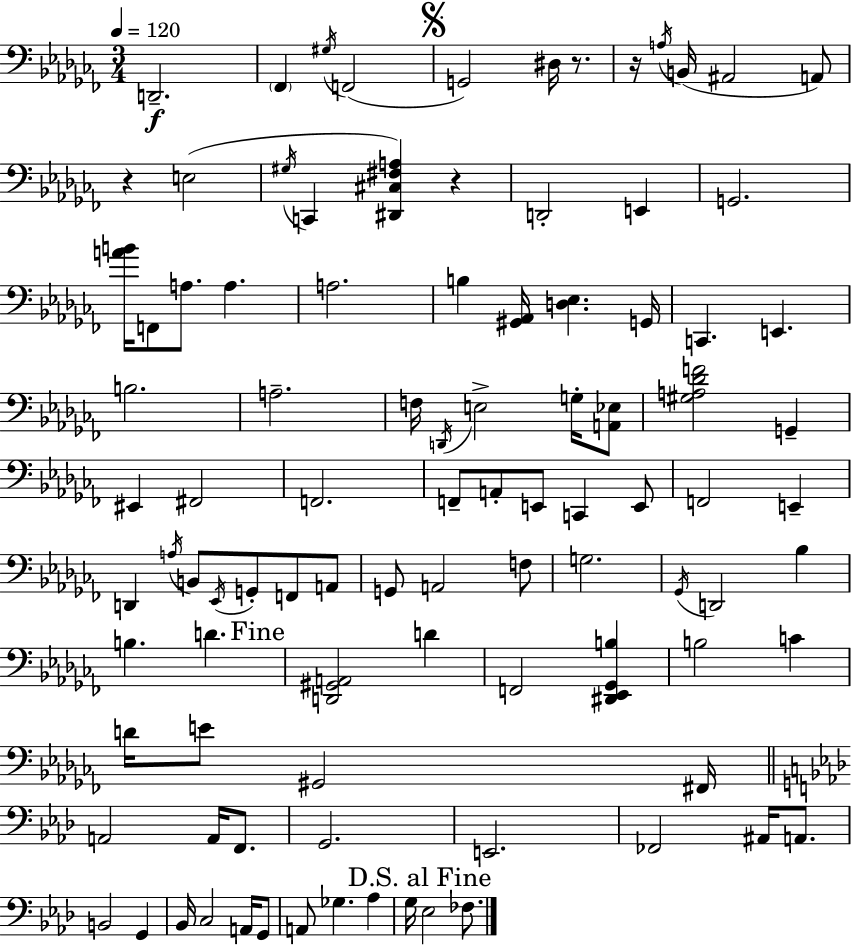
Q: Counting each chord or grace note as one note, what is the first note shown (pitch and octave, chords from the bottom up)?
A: D2